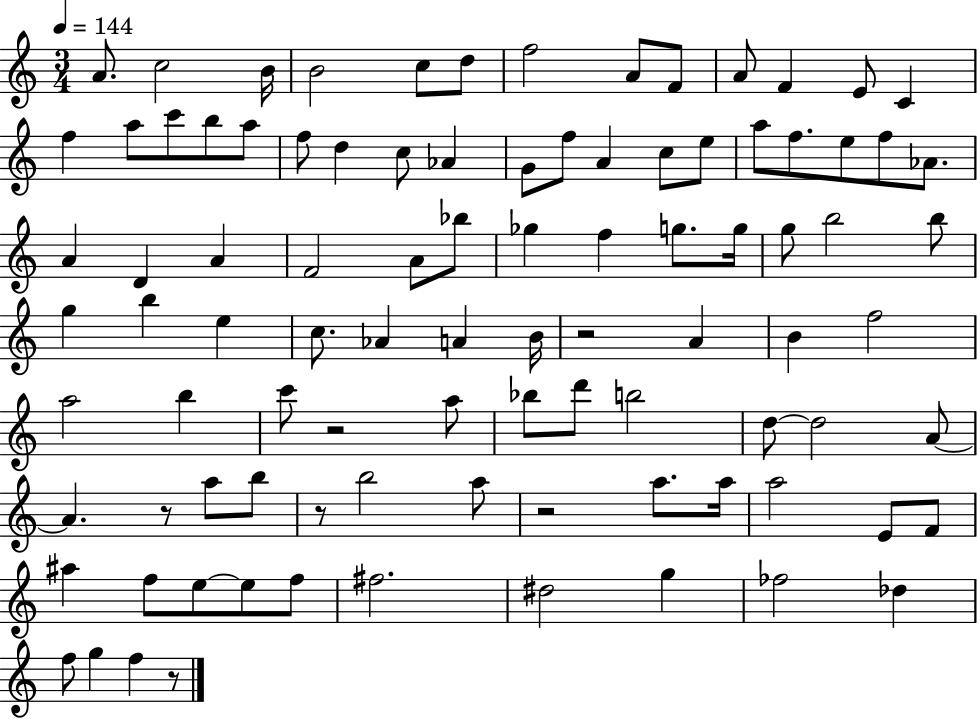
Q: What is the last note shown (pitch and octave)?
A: F5